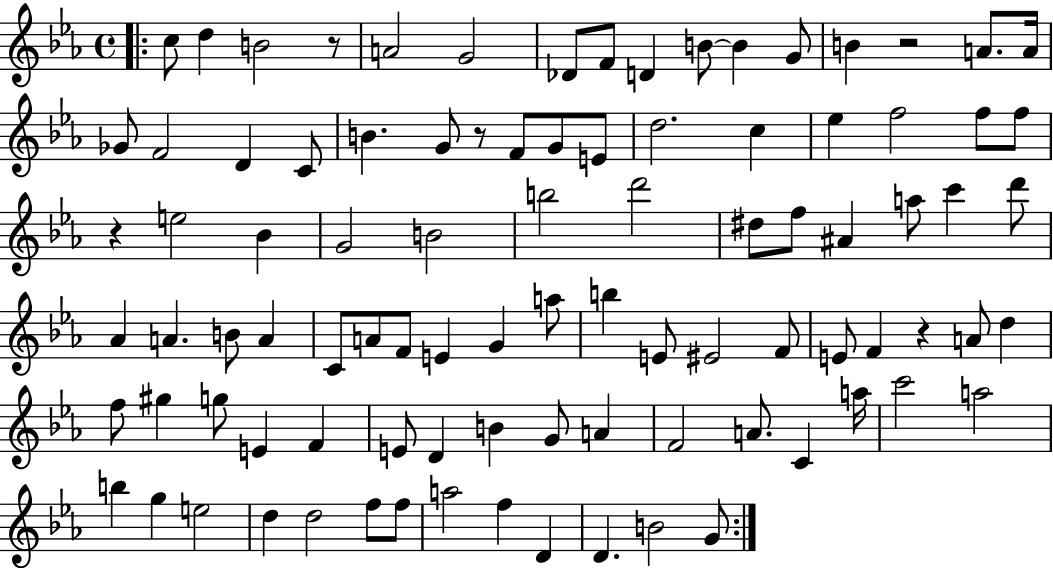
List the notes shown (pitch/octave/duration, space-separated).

C5/e D5/q B4/h R/e A4/h G4/h Db4/e F4/e D4/q B4/e B4/q G4/e B4/q R/h A4/e. A4/s Gb4/e F4/h D4/q C4/e B4/q. G4/e R/e F4/e G4/e E4/e D5/h. C5/q Eb5/q F5/h F5/e F5/e R/q E5/h Bb4/q G4/h B4/h B5/h D6/h D#5/e F5/e A#4/q A5/e C6/q D6/e Ab4/q A4/q. B4/e A4/q C4/e A4/e F4/e E4/q G4/q A5/e B5/q E4/e E#4/h F4/e E4/e F4/q R/q A4/e D5/q F5/e G#5/q G5/e E4/q F4/q E4/e D4/q B4/q G4/e A4/q F4/h A4/e. C4/q A5/s C6/h A5/h B5/q G5/q E5/h D5/q D5/h F5/e F5/e A5/h F5/q D4/q D4/q. B4/h G4/e